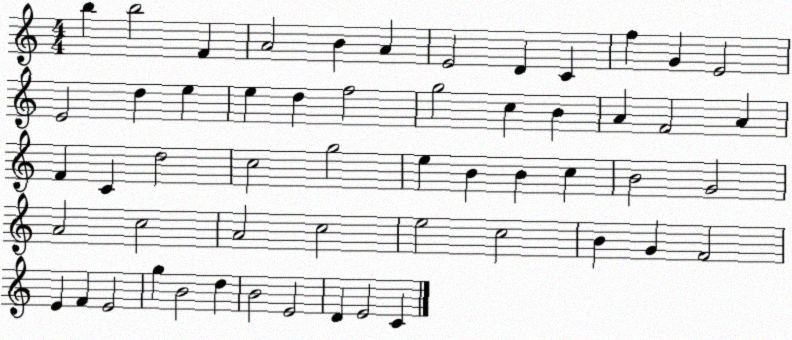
X:1
T:
M:4/4
L:1/8
K:C
b2 b4 F2 | A4 B2 A2 | E4 D2 C2 | f2 G2 E4 |
E4 d2 e2 | e2 d2 f4 | g4 c2 B2 | A2 F4 A2 |
F2 C2 d4 | c4 g4 | e2 B2 B2 c2 | B4 G4 |
A4 c4 | A4 c4 | e4 c4 | B2 G2 F4 |
E2 F2 E4 | g2 B4 d2 | B4 E4 | D2 E4 C2 |]